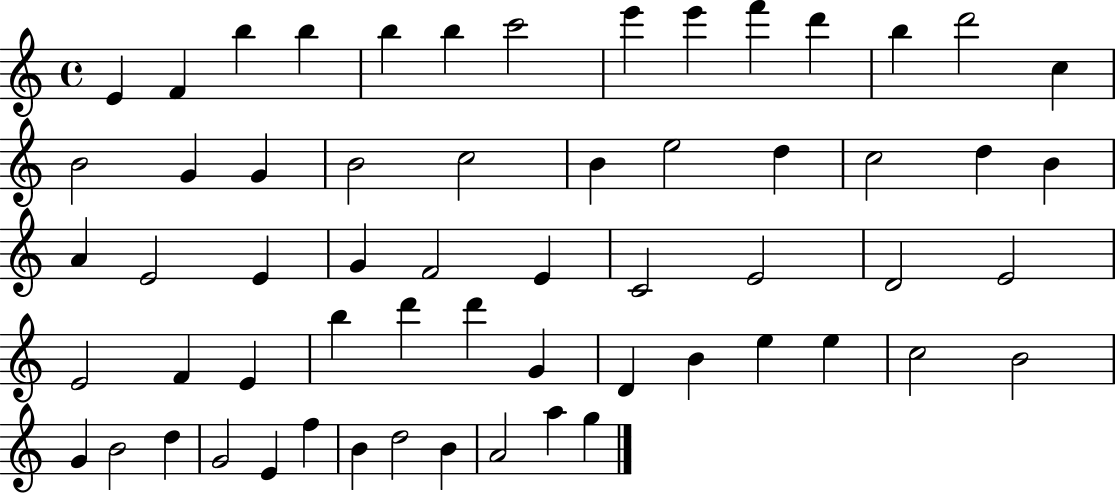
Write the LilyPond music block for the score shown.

{
  \clef treble
  \time 4/4
  \defaultTimeSignature
  \key c \major
  e'4 f'4 b''4 b''4 | b''4 b''4 c'''2 | e'''4 e'''4 f'''4 d'''4 | b''4 d'''2 c''4 | \break b'2 g'4 g'4 | b'2 c''2 | b'4 e''2 d''4 | c''2 d''4 b'4 | \break a'4 e'2 e'4 | g'4 f'2 e'4 | c'2 e'2 | d'2 e'2 | \break e'2 f'4 e'4 | b''4 d'''4 d'''4 g'4 | d'4 b'4 e''4 e''4 | c''2 b'2 | \break g'4 b'2 d''4 | g'2 e'4 f''4 | b'4 d''2 b'4 | a'2 a''4 g''4 | \break \bar "|."
}